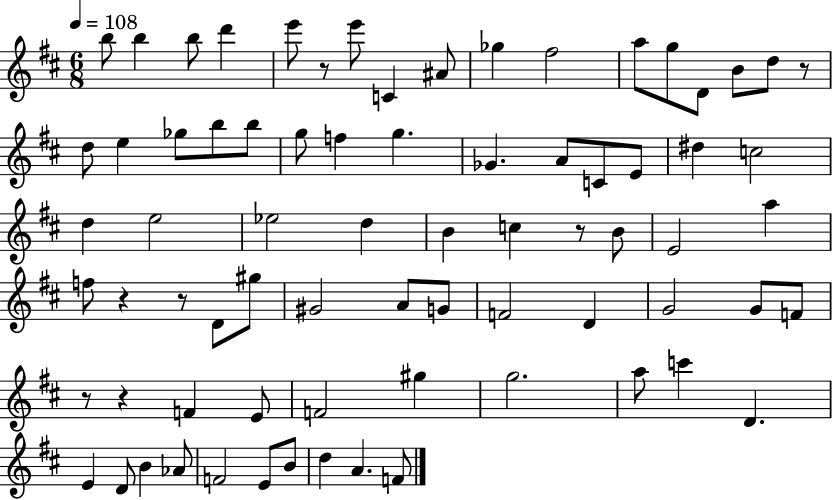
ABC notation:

X:1
T:
M:6/8
L:1/8
Q:1/4=108
K:D
b b2 b d'2 | e' z e' =C2 ^A | _g2 f4 | a g D B d z |
d e2 _g b b | g =f2 g3 | _G3 A =C E | ^d2 =c4 |
d2 e4 | _e4 d2 | B2 =c2 z B | E4 a2 |
=f z2 z D ^g | ^G4 A =G | =F4 D2 | G4 G =F |
z z2 =F2 E | =F4 ^g2 | g6 | a =c'2 D3 |
E2 D B2 _A | =F4 E B | d2 A3 =F |]